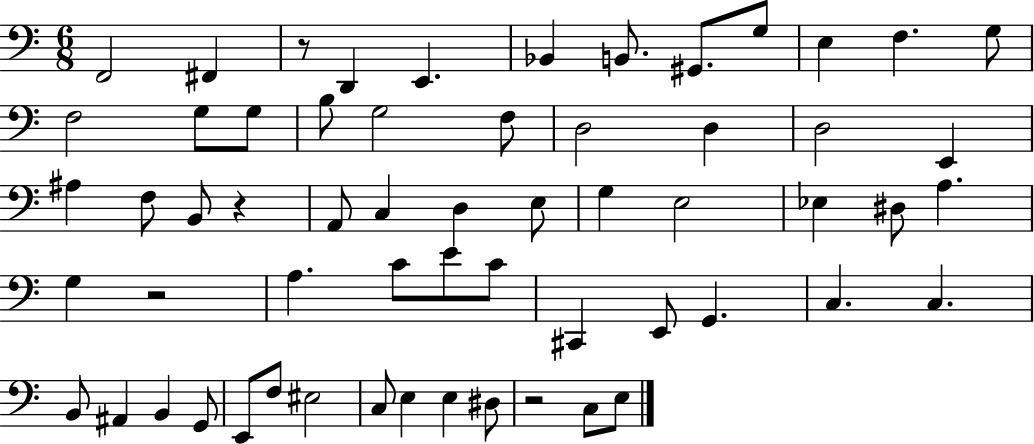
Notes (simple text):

F2/h F#2/q R/e D2/q E2/q. Bb2/q B2/e. G#2/e. G3/e E3/q F3/q. G3/e F3/h G3/e G3/e B3/e G3/h F3/e D3/h D3/q D3/h E2/q A#3/q F3/e B2/e R/q A2/e C3/q D3/q E3/e G3/q E3/h Eb3/q D#3/e A3/q. G3/q R/h A3/q. C4/e E4/e C4/e C#2/q E2/e G2/q. C3/q. C3/q. B2/e A#2/q B2/q G2/e E2/e F3/e E#3/h C3/e E3/q E3/q D#3/e R/h C3/e E3/e